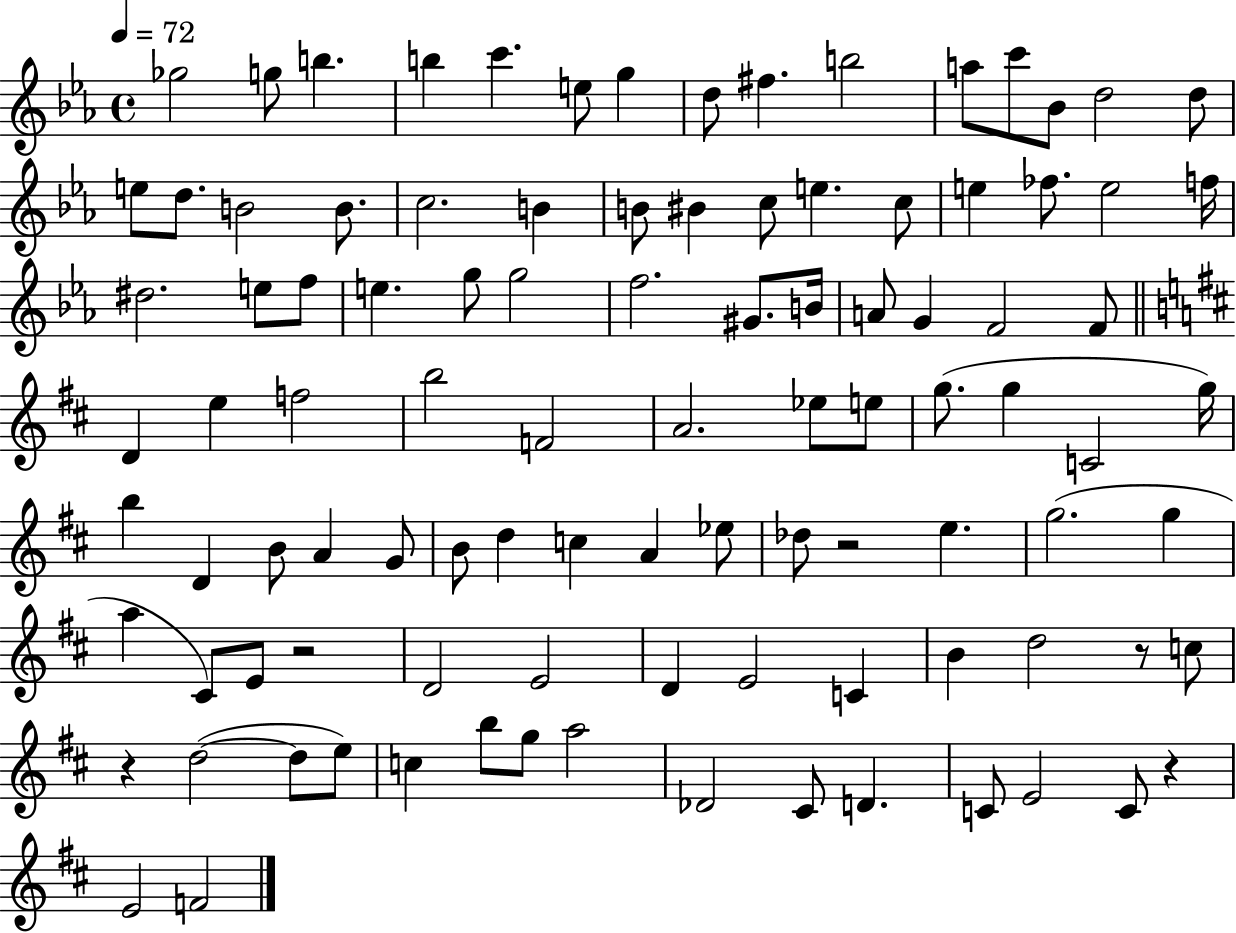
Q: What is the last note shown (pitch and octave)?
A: F4